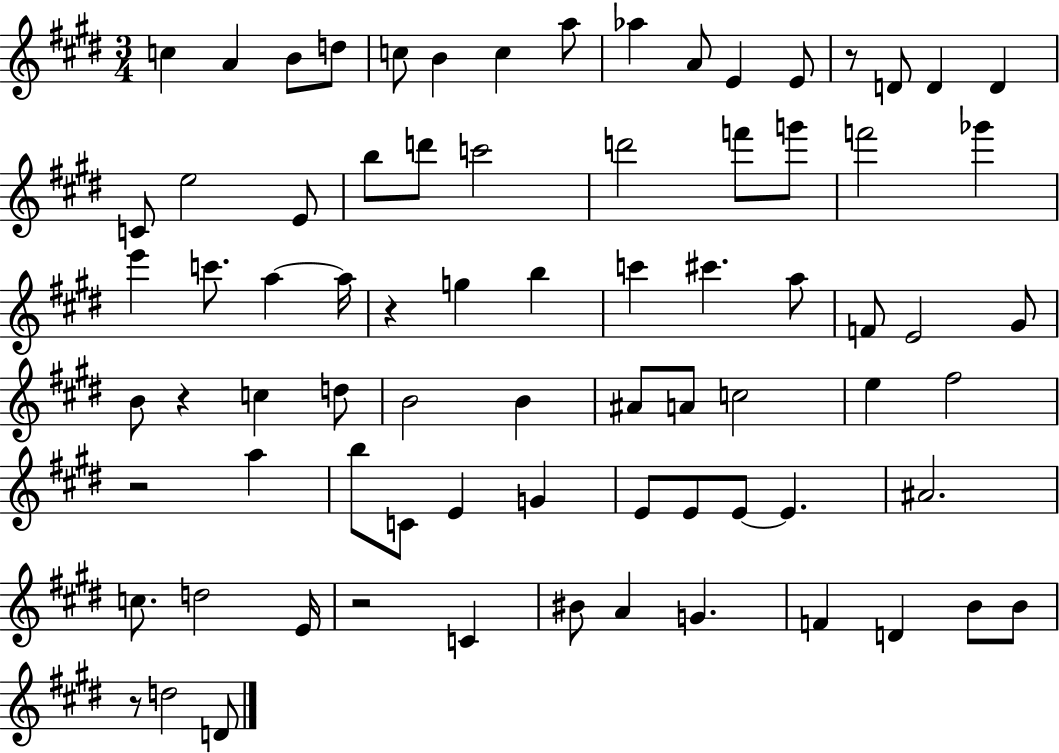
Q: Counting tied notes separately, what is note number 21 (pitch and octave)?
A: C6